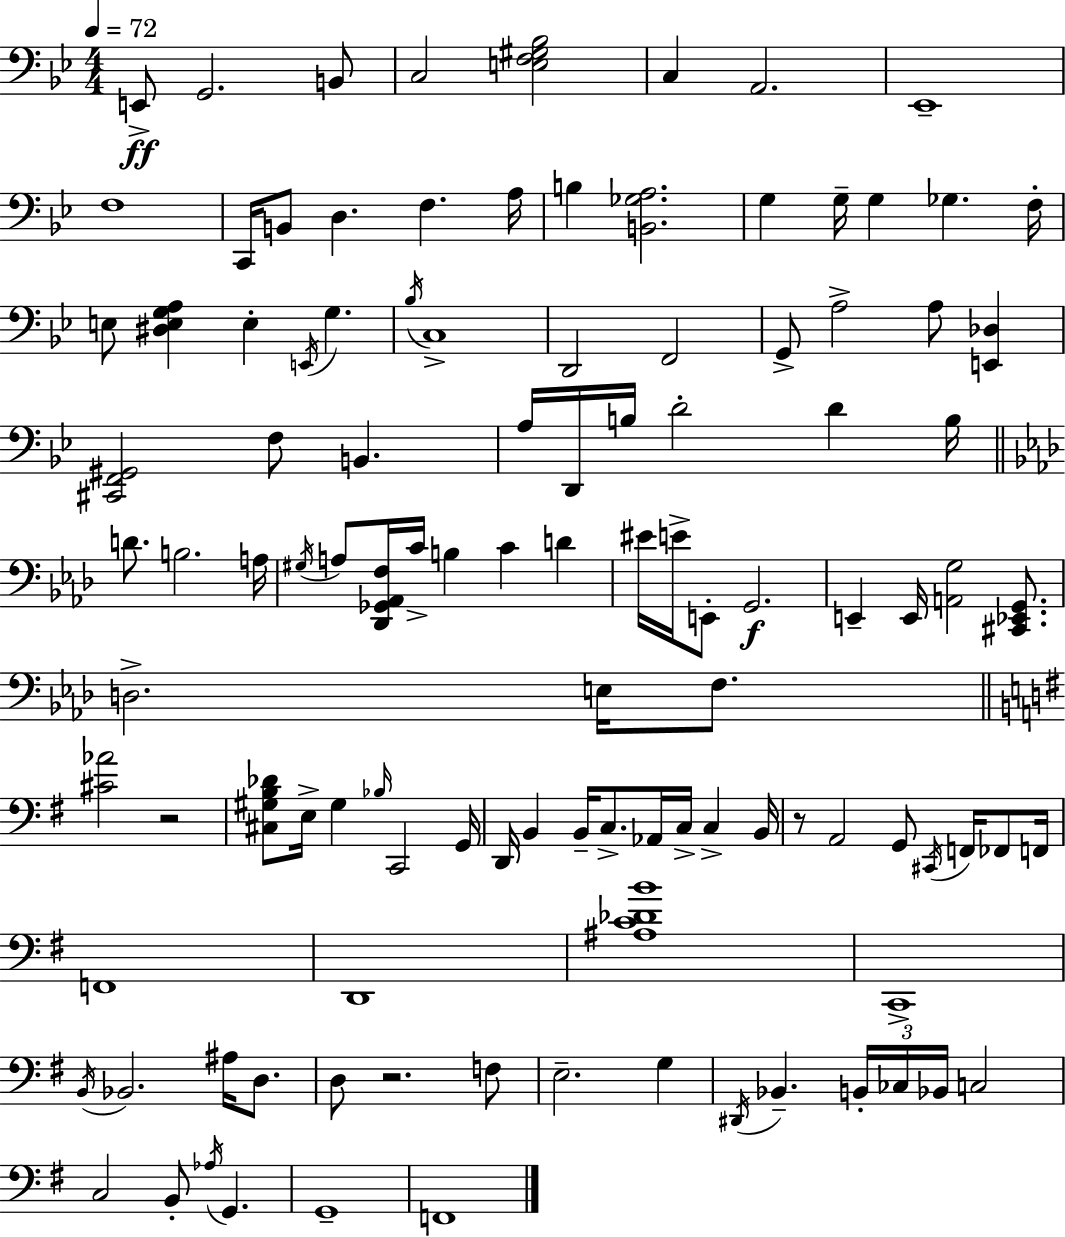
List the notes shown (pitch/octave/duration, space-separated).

E2/e G2/h. B2/e C3/h [E3,F3,G#3,Bb3]/h C3/q A2/h. Eb2/w F3/w C2/s B2/e D3/q. F3/q. A3/s B3/q [B2,Gb3,A3]/h. G3/q G3/s G3/q Gb3/q. F3/s E3/e [D#3,E3,G3,A3]/q E3/q {E2/s} G3/q. {Bb3/s} C3/w D2/h F2/h G2/e A3/h A3/e [E2,Db3]/q [C#2,F2,G#2]/h F3/e B2/q. A3/s D2/s B3/s D4/h D4/q B3/s D4/e. B3/h. A3/s {G#3/s} A3/e [Db2,Gb2,Ab2,F3]/s C4/s B3/q C4/q D4/q E#4/s E4/s E2/e G2/h. E2/q E2/s [A2,G3]/h [C#2,Eb2,G2]/e. D3/h. E3/s F3/e. [C#4,Ab4]/h R/h [C#3,G#3,B3,Db4]/e E3/s G#3/q {Bb3/s} C2/h G2/s D2/s B2/q B2/s C3/e. Ab2/s C3/s C3/q B2/s R/e A2/h G2/e {C#2/s} F2/s Fb2/e F2/s F2/w D2/w [A#3,C4,Db4,B4]/w C2/w {B2/s} Bb2/h. A#3/s D3/e. D3/e R/h. F3/e E3/h. G3/q {D#2/s} Bb2/q. 3(B2/s Cb3/s Bb2/s) C3/h C3/h B2/e {Ab3/s} G2/q. G2/w F2/w